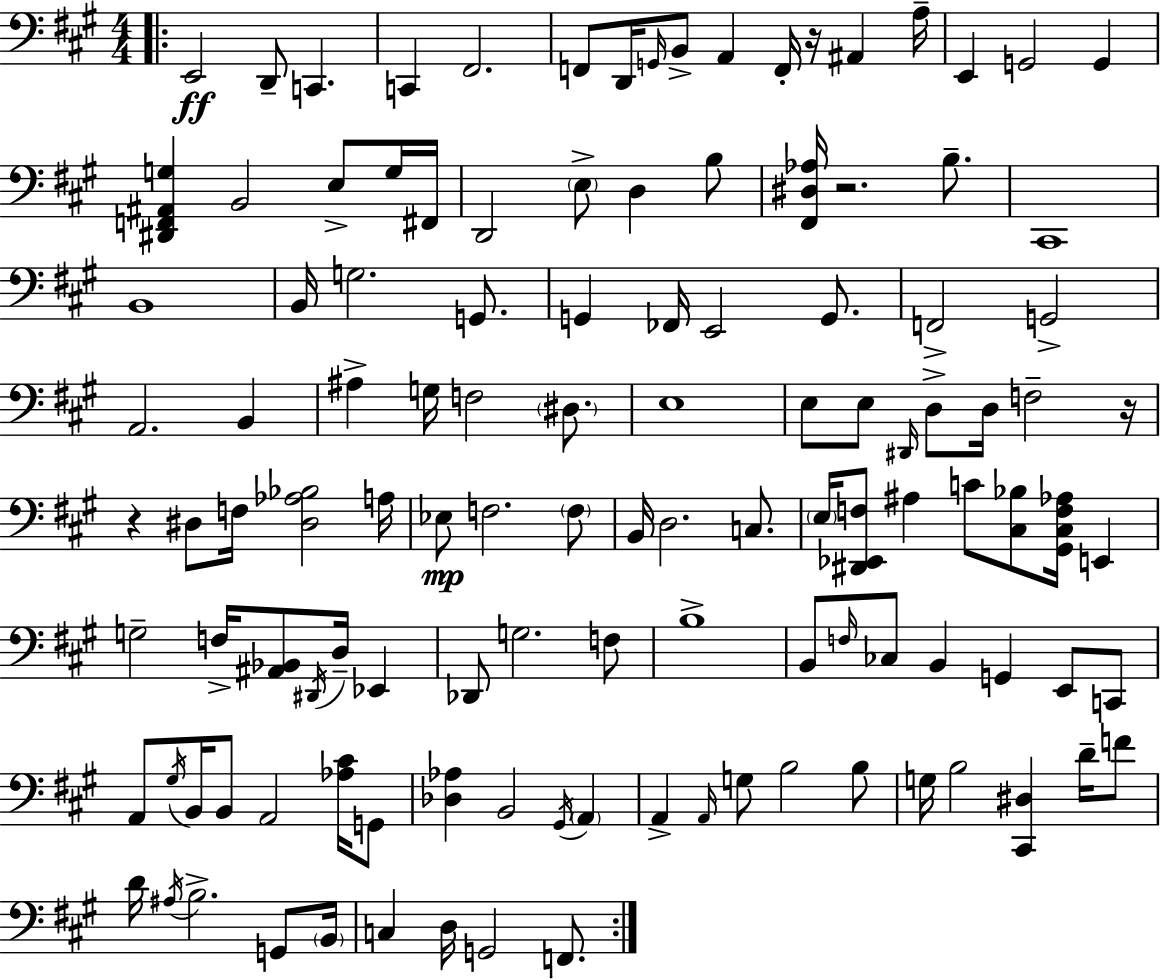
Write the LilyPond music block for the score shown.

{
  \clef bass
  \numericTimeSignature
  \time 4/4
  \key a \major
  \repeat volta 2 { \bar ".|:" e,2\ff d,8-- c,4. | c,4 fis,2. | f,8 d,16 \grace { g,16 } b,8-> a,4 f,16-. r16 ais,4 a16-- | e,4 g,2 g,4 | \break <dis, f, ais, g>4 b,2 e8-> g16 fis,16 | d,2 \parenthesize e8-> d4 b8 | <fis, dis aes>16 r2. b8.-- | cis,1 | \break b,1 | b,16 g2. g,8. | g,4 fes,16 e,2 g,8. | f,2-> g,2-> | \break a,2. b,4 | ais4-> g16 f2 \parenthesize dis8. | e1 | e8 e8 \grace { dis,16 } d8-> d16 f2-- r16 | \break r4 dis8 f16 <dis aes bes>2 a16 | ees8\mp f2. \parenthesize f8 | b,16 d2. c8. | \parenthesize e16 <dis, ees, f>8 ais4 c'8 <cis bes>8 <gis, cis f aes>16 e,4 | \break g2-- f16-> <ais, bes,>8 \acciaccatura { dis,16 } d16-- ees,4 | des,8 g2. f8 | b1-> | b,8 \grace { f16 } ces8 b,4 g,4 e,8 c,8 | \break a,8 \acciaccatura { gis16 } b,16 b,8 a,2 <aes cis'>16 g,8 | <des aes>4 b,2 \acciaccatura { gis,16 } \parenthesize a,4 | a,4-> \grace { a,16 } g8 b2 b8 | g16 b2 <cis, dis>4 d'16-- f'8 | \break d'16 \acciaccatura { ais16 } b2.-> g,8 \parenthesize b,16 | c4 d16 g,2 f,8. | }
}